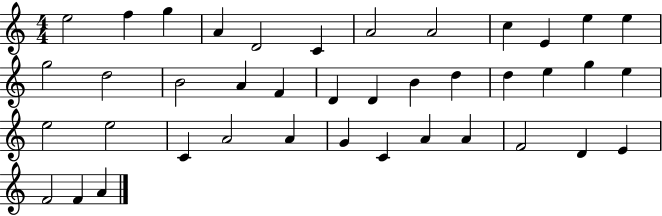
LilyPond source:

{
  \clef treble
  \numericTimeSignature
  \time 4/4
  \key c \major
  e''2 f''4 g''4 | a'4 d'2 c'4 | a'2 a'2 | c''4 e'4 e''4 e''4 | \break g''2 d''2 | b'2 a'4 f'4 | d'4 d'4 b'4 d''4 | d''4 e''4 g''4 e''4 | \break e''2 e''2 | c'4 a'2 a'4 | g'4 c'4 a'4 a'4 | f'2 d'4 e'4 | \break f'2 f'4 a'4 | \bar "|."
}